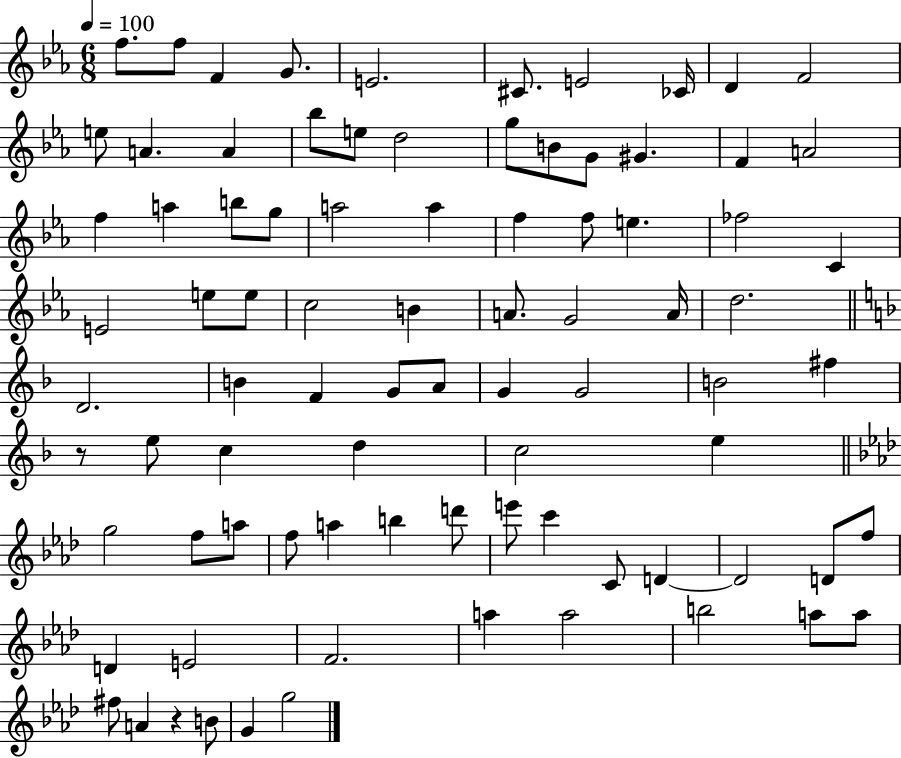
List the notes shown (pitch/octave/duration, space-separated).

F5/e. F5/e F4/q G4/e. E4/h. C#4/e. E4/h Cb4/s D4/q F4/h E5/e A4/q. A4/q Bb5/e E5/e D5/h G5/e B4/e G4/e G#4/q. F4/q A4/h F5/q A5/q B5/e G5/e A5/h A5/q F5/q F5/e E5/q. Fb5/h C4/q E4/h E5/e E5/e C5/h B4/q A4/e. G4/h A4/s D5/h. D4/h. B4/q F4/q G4/e A4/e G4/q G4/h B4/h F#5/q R/e E5/e C5/q D5/q C5/h E5/q G5/h F5/e A5/e F5/e A5/q B5/q D6/e E6/e C6/q C4/e D4/q D4/h D4/e F5/e D4/q E4/h F4/h. A5/q A5/h B5/h A5/e A5/e F#5/e A4/q R/q B4/e G4/q G5/h